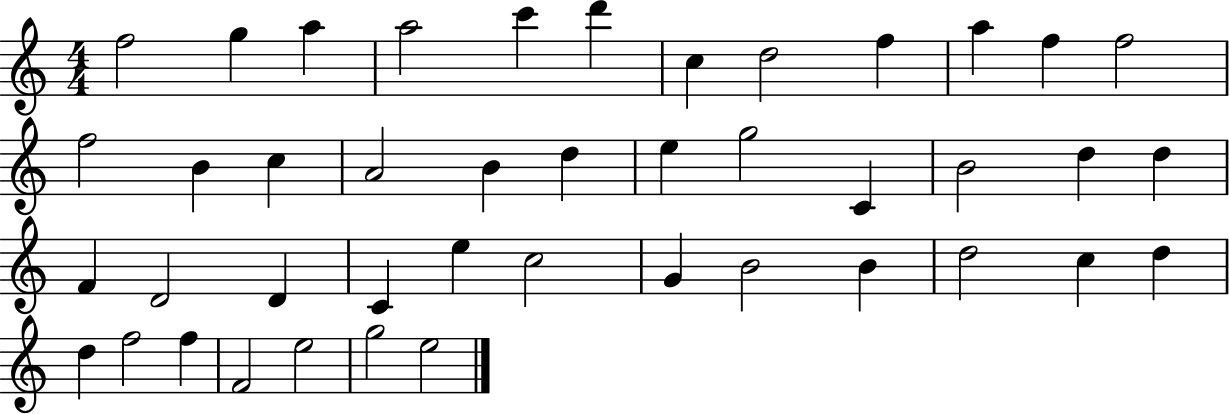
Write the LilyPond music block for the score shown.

{
  \clef treble
  \numericTimeSignature
  \time 4/4
  \key c \major
  f''2 g''4 a''4 | a''2 c'''4 d'''4 | c''4 d''2 f''4 | a''4 f''4 f''2 | \break f''2 b'4 c''4 | a'2 b'4 d''4 | e''4 g''2 c'4 | b'2 d''4 d''4 | \break f'4 d'2 d'4 | c'4 e''4 c''2 | g'4 b'2 b'4 | d''2 c''4 d''4 | \break d''4 f''2 f''4 | f'2 e''2 | g''2 e''2 | \bar "|."
}